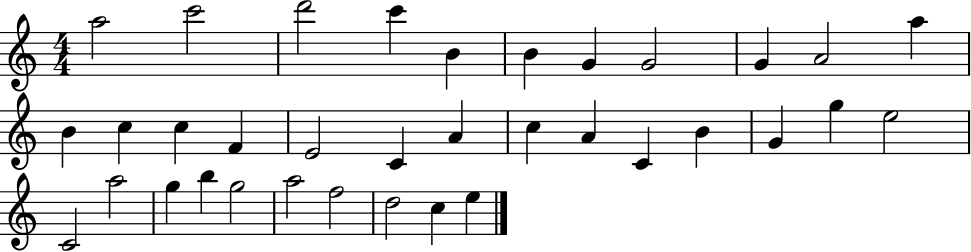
A5/h C6/h D6/h C6/q B4/q B4/q G4/q G4/h G4/q A4/h A5/q B4/q C5/q C5/q F4/q E4/h C4/q A4/q C5/q A4/q C4/q B4/q G4/q G5/q E5/h C4/h A5/h G5/q B5/q G5/h A5/h F5/h D5/h C5/q E5/q